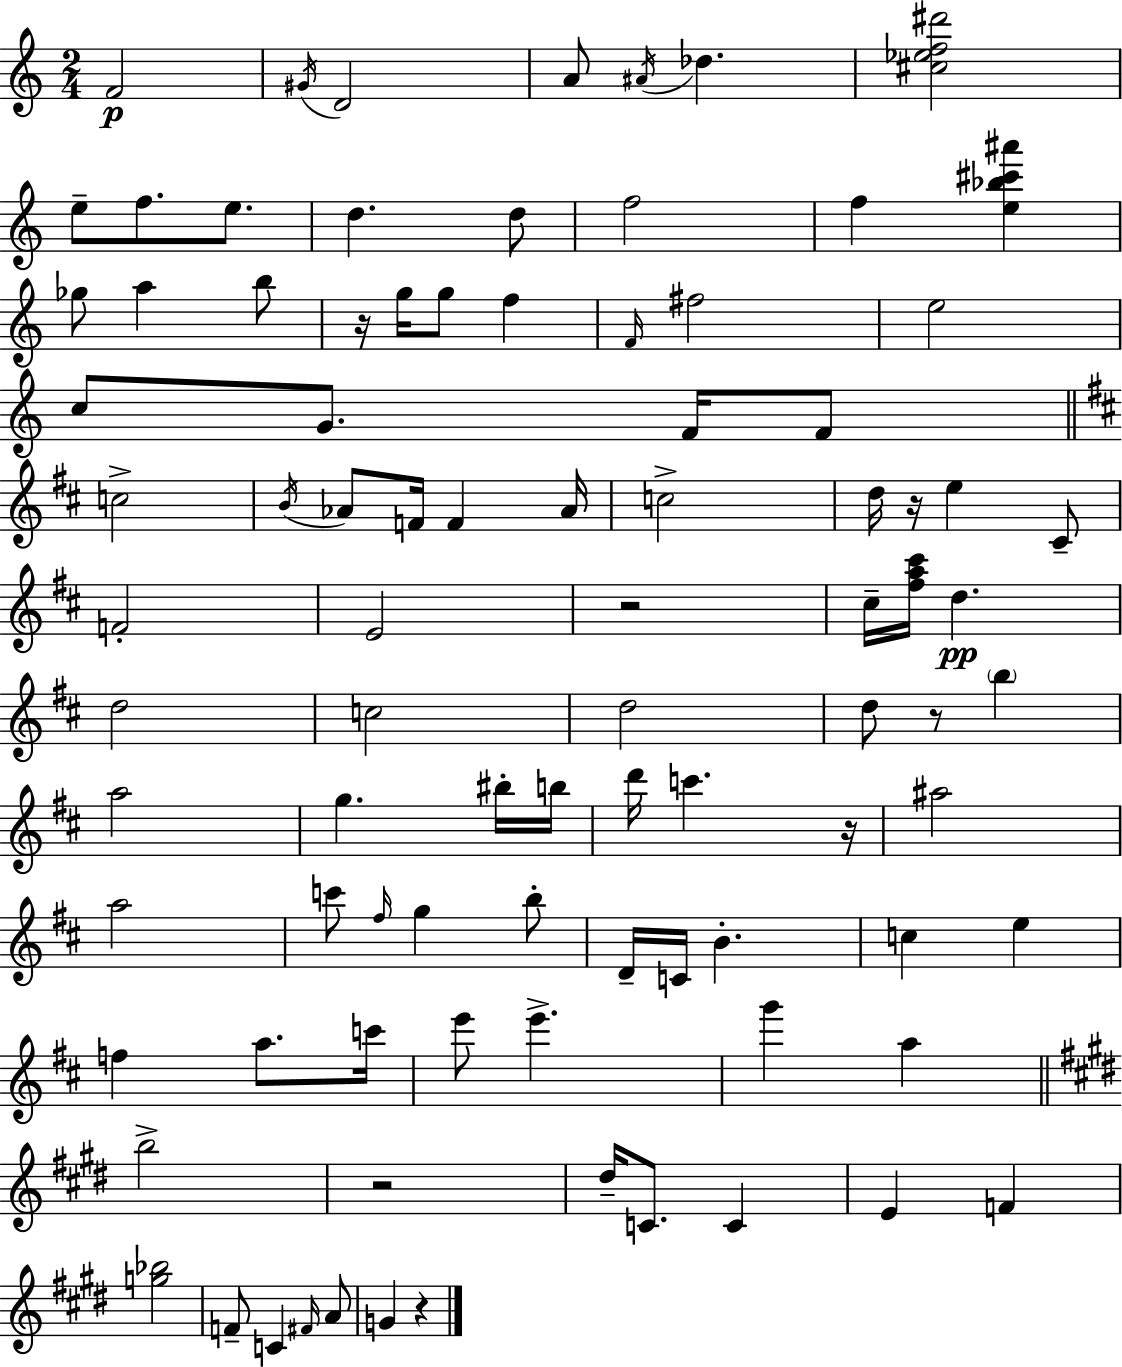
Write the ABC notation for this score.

X:1
T:
M:2/4
L:1/8
K:Am
!p!F4 | {/^G/2} D4 | A {/^A/2} _d3 | [^c_ef^d']4 |
!tenuto!e f3/2 e3/2 | d3 d | f4 | f2 [e_b^c'^a']2 |
_g a2 b | z/2 g/2 g f2 | {F/2} ^f4 | e4 |
c G3/2 F/2 F ||
K:Bm
!accent!=c4 | {/B/2} _A =F/2 =F2 _A/2 | !accent!=c4 | d/2 z/2 e2 !tenuto!C |
.=F4 | E4 | z4 | !tenuto!c/2 [fac']/2 !pp!d3 |
d4 | =c4 | d4 | d z b2 |
a4 | g3 .^b/2 =b/2 | d'/2 =c'3 z/2 | ^a4 |
a4 | =c' {f/2} g2 .b | !tenuto!D/2 =C/2 .B3 | =c2 e2 |
=f2 a3/2 =c'/2 | e' !accent!e'3 | g'2 a2 ||
K:E
!accent!b4 | z4 | !tenuto!d/2 =C3/2 =C2 | E2 =F2 |
[=g_b]4 | !tenuto!=F =C2 {^F/2} A | =G2 z2 |]